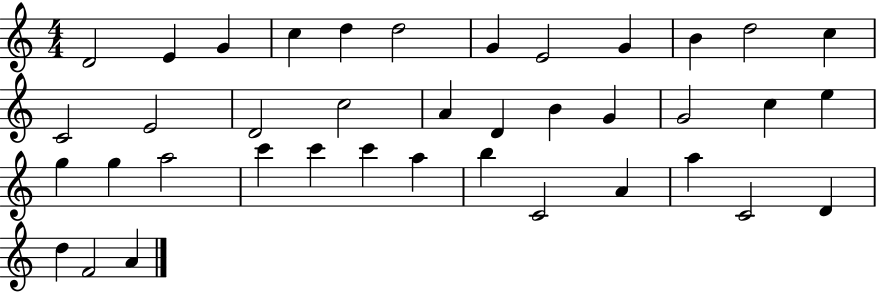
{
  \clef treble
  \numericTimeSignature
  \time 4/4
  \key c \major
  d'2 e'4 g'4 | c''4 d''4 d''2 | g'4 e'2 g'4 | b'4 d''2 c''4 | \break c'2 e'2 | d'2 c''2 | a'4 d'4 b'4 g'4 | g'2 c''4 e''4 | \break g''4 g''4 a''2 | c'''4 c'''4 c'''4 a''4 | b''4 c'2 a'4 | a''4 c'2 d'4 | \break d''4 f'2 a'4 | \bar "|."
}